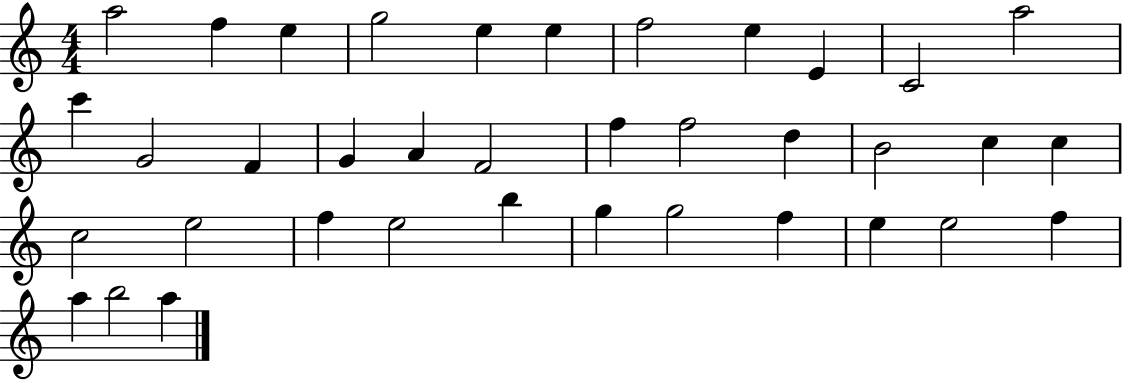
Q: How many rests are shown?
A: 0